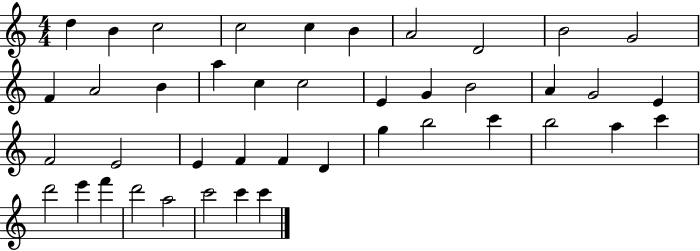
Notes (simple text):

D5/q B4/q C5/h C5/h C5/q B4/q A4/h D4/h B4/h G4/h F4/q A4/h B4/q A5/q C5/q C5/h E4/q G4/q B4/h A4/q G4/h E4/q F4/h E4/h E4/q F4/q F4/q D4/q G5/q B5/h C6/q B5/h A5/q C6/q D6/h E6/q F6/q D6/h A5/h C6/h C6/q C6/q